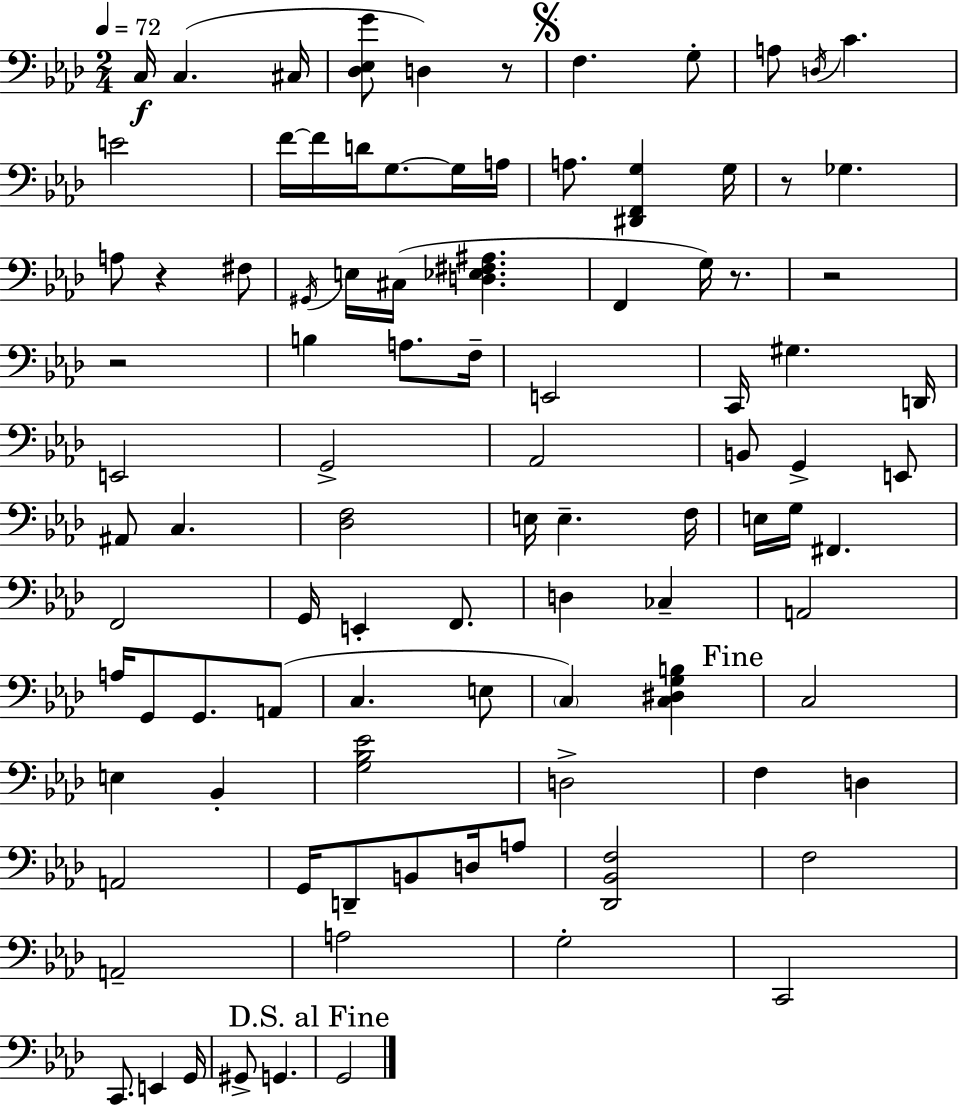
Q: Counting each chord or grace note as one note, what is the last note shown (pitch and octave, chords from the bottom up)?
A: G2